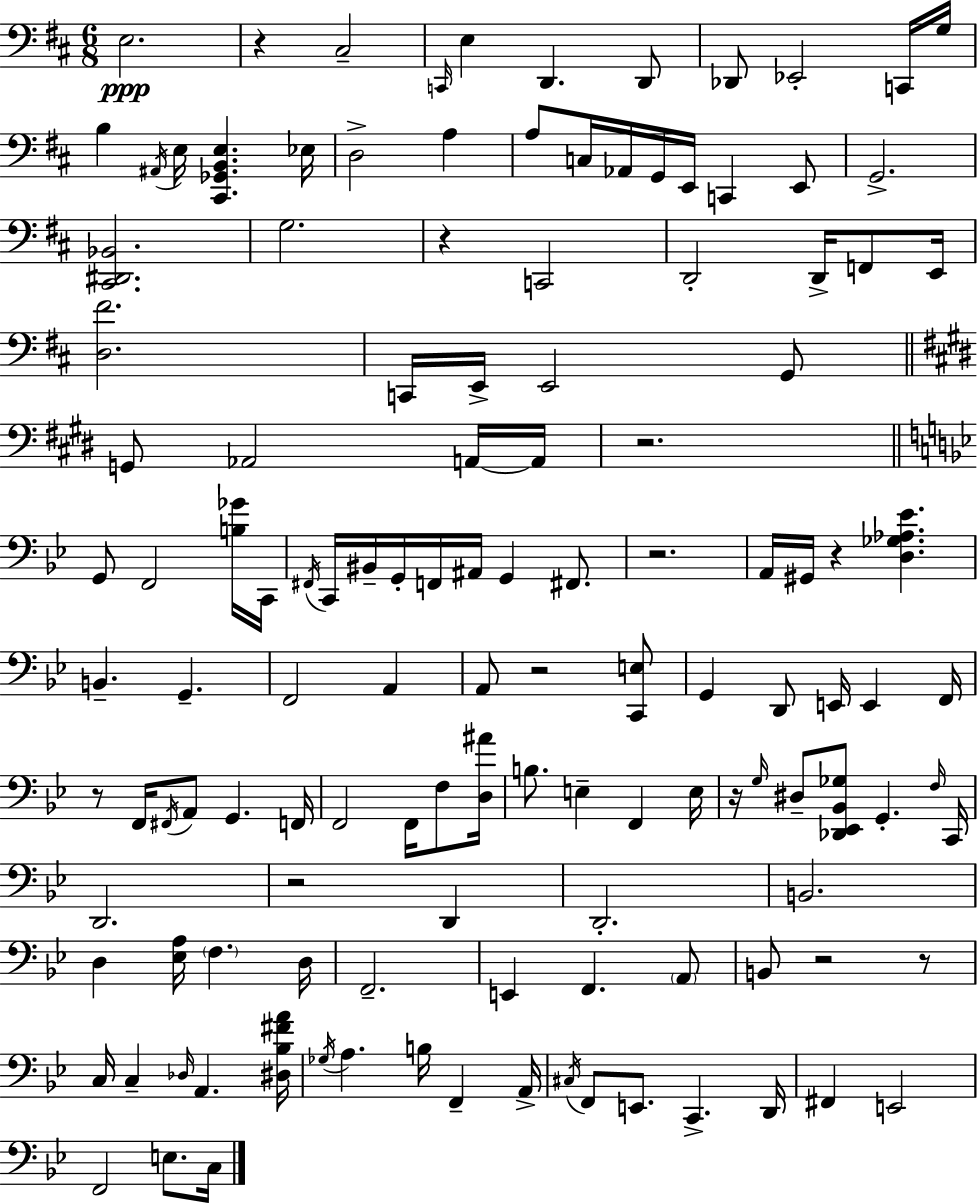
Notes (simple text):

E3/h. R/q C#3/h {C2/s} E3/q D2/q. D2/e Db2/e Eb2/h C2/s G3/s B3/q {A#2/s} E3/s [C#2,Gb2,B2,E3]/q. Eb3/s D3/h A3/q A3/e C3/s Ab2/s G2/s E2/s C2/q E2/e G2/h. [C#2,D#2,Bb2]/h. G3/h. R/q C2/h D2/h D2/s F2/e E2/s [D3,F#4]/h. C2/s E2/s E2/h G2/e G2/e Ab2/h A2/s A2/s R/h. G2/e F2/h [B3,Gb4]/s C2/s {F#2/s} C2/s B#2/s G2/s F2/s A#2/s G2/q F#2/e. R/h. A2/s G#2/s R/q [D3,Gb3,Ab3,Eb4]/q. B2/q. G2/q. F2/h A2/q A2/e R/h [C2,E3]/e G2/q D2/e E2/s E2/q F2/s R/e F2/s {F#2/s} A2/e G2/q. F2/s F2/h F2/s F3/e [D3,A#4]/s B3/e. E3/q F2/q E3/s R/s {G3/s} D#3/e [Db2,Eb2,Bb2,Gb3]/e G2/q. {F3/s} C2/s D2/h. R/h D2/q D2/h. B2/h. D3/q [Eb3,A3]/s F3/q. D3/s F2/h. E2/q F2/q. A2/e B2/e R/h R/e C3/s C3/q {Db3/s} A2/q. [D#3,Bb3,F#4,A4]/s {Gb3/s} A3/q. B3/s F2/q A2/s {C#3/s} F2/e E2/e. C2/q. D2/s F#2/q E2/h F2/h E3/e. C3/s